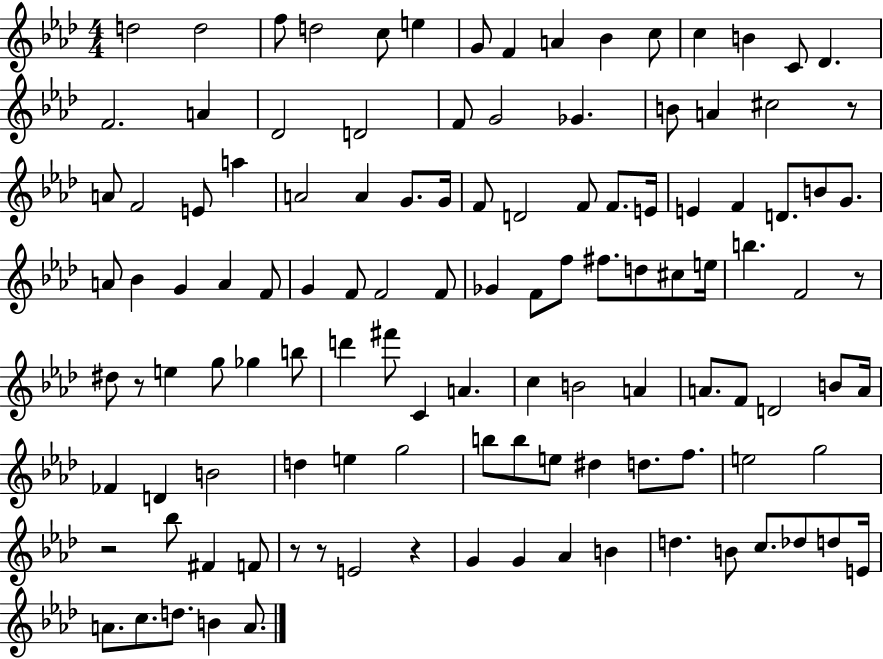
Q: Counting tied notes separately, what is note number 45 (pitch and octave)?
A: Bb4